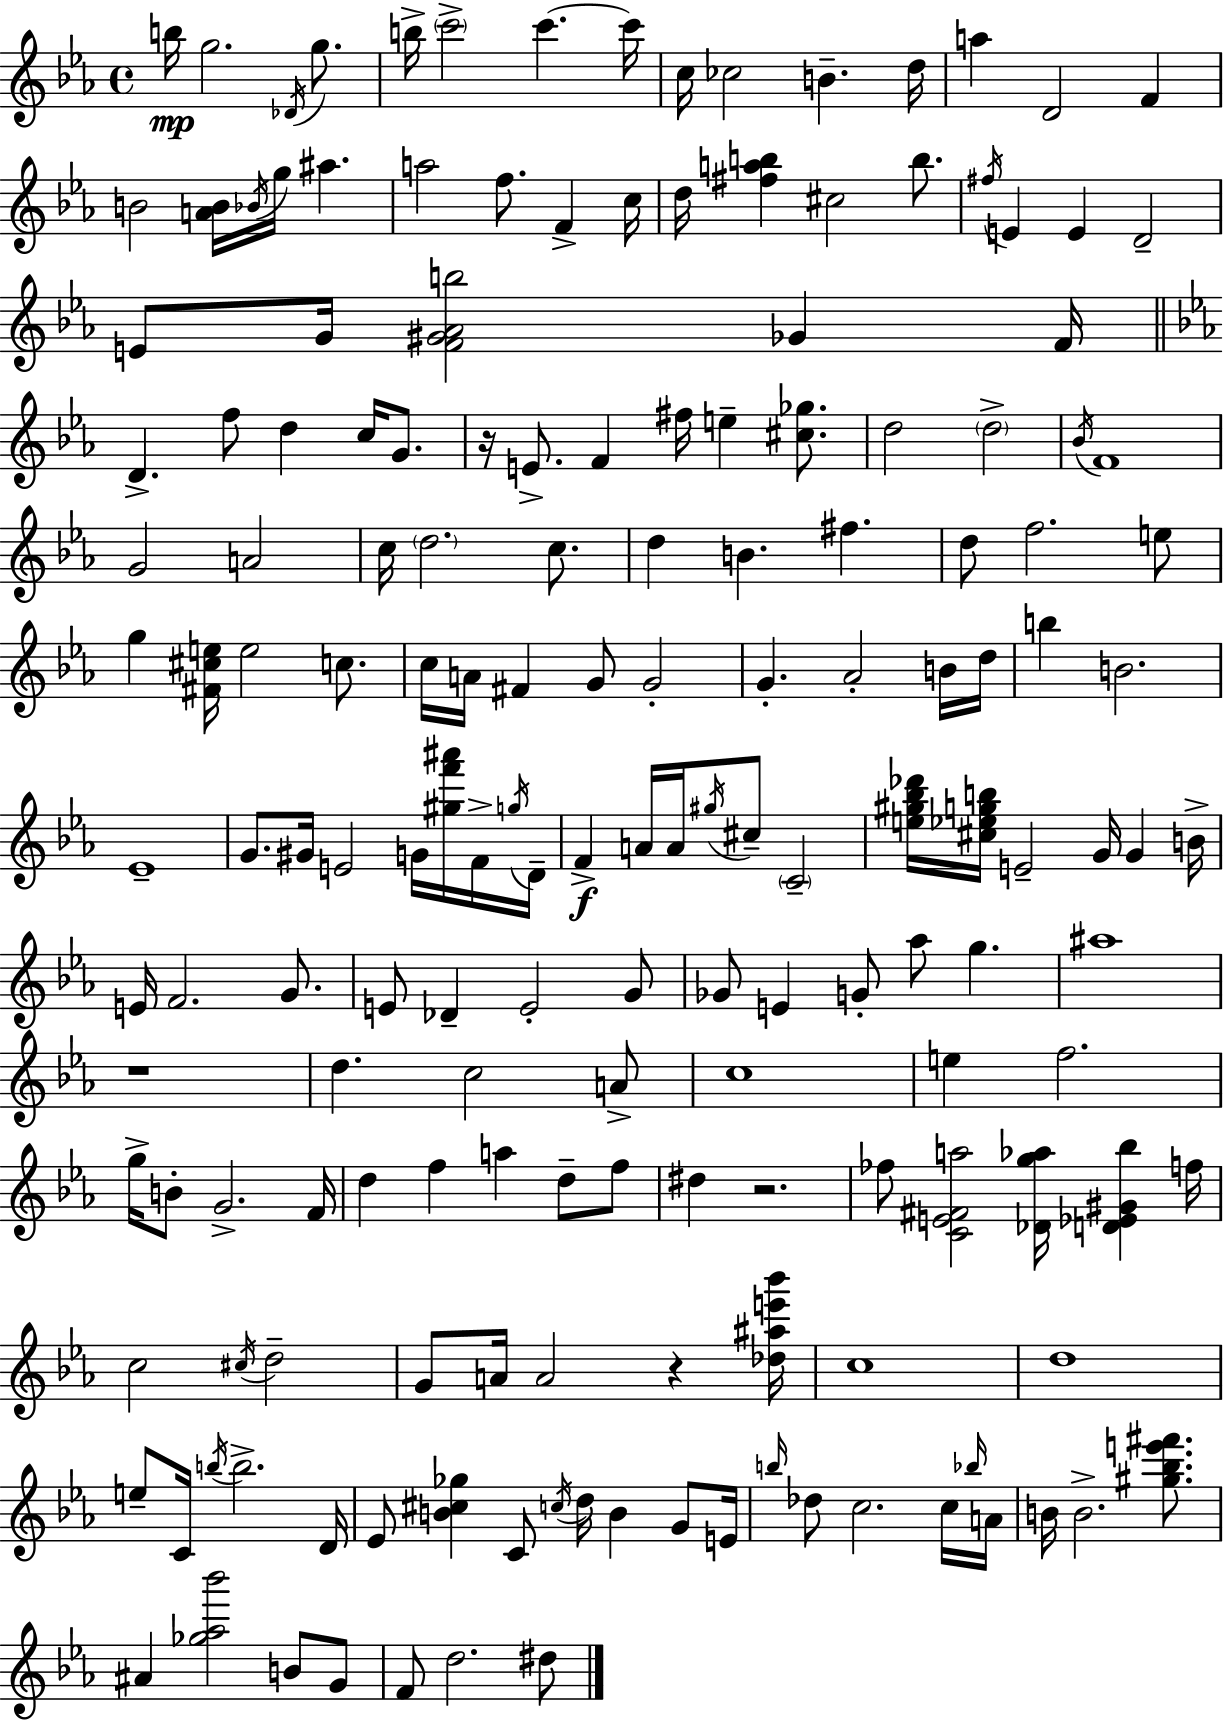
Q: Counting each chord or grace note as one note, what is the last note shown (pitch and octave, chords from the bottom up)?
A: D#5